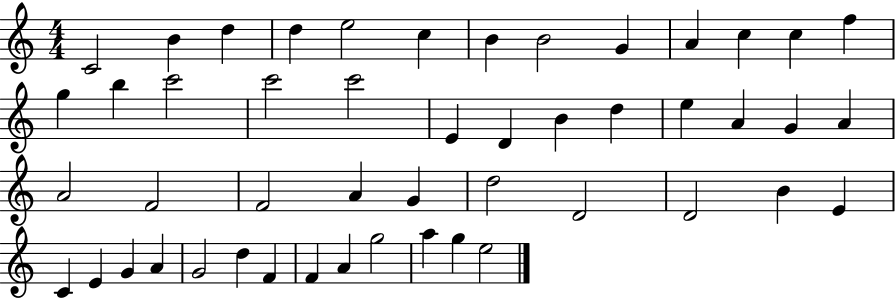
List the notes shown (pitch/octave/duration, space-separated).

C4/h B4/q D5/q D5/q E5/h C5/q B4/q B4/h G4/q A4/q C5/q C5/q F5/q G5/q B5/q C6/h C6/h C6/h E4/q D4/q B4/q D5/q E5/q A4/q G4/q A4/q A4/h F4/h F4/h A4/q G4/q D5/h D4/h D4/h B4/q E4/q C4/q E4/q G4/q A4/q G4/h D5/q F4/q F4/q A4/q G5/h A5/q G5/q E5/h